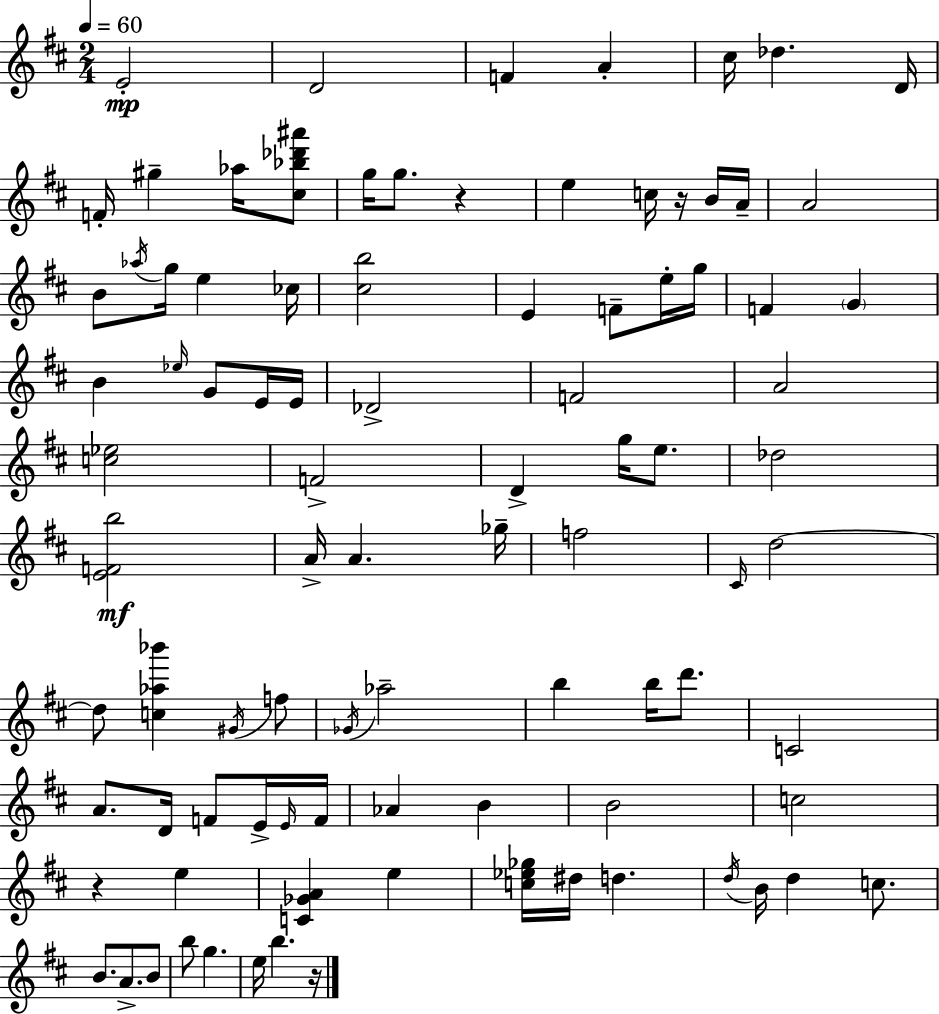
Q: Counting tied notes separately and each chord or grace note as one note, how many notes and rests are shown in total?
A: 92